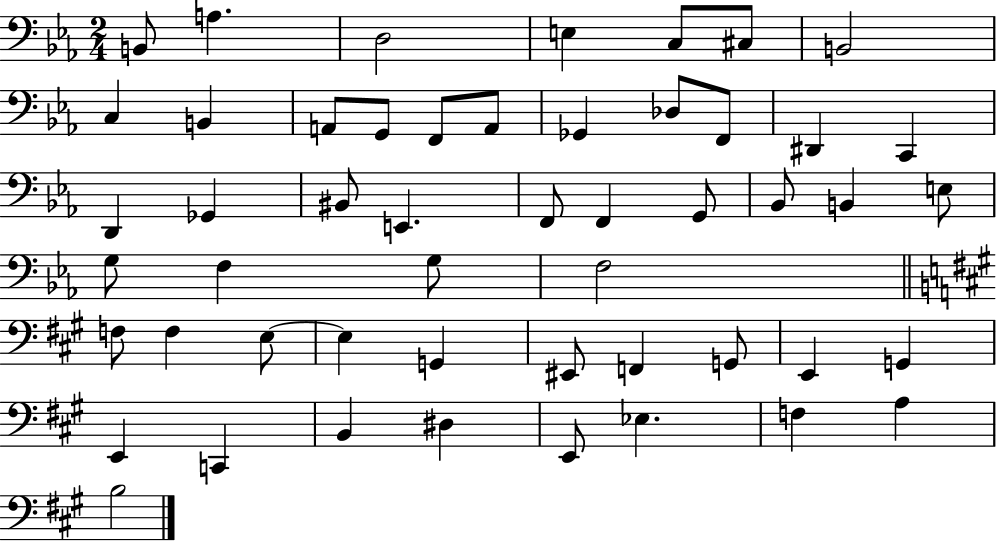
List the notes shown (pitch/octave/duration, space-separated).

B2/e A3/q. D3/h E3/q C3/e C#3/e B2/h C3/q B2/q A2/e G2/e F2/e A2/e Gb2/q Db3/e F2/e D#2/q C2/q D2/q Gb2/q B#2/e E2/q. F2/e F2/q G2/e Bb2/e B2/q E3/e G3/e F3/q G3/e F3/h F3/e F3/q E3/e E3/q G2/q E#2/e F2/q G2/e E2/q G2/q E2/q C2/q B2/q D#3/q E2/e Eb3/q. F3/q A3/q B3/h